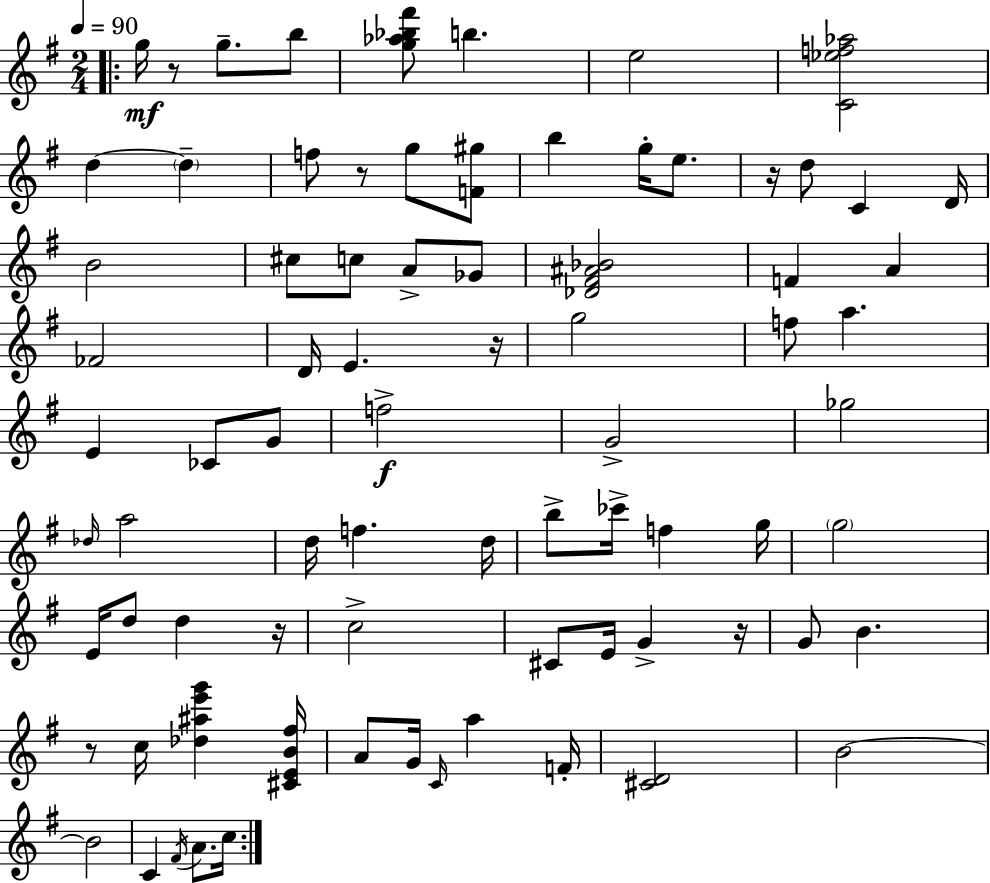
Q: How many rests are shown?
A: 7